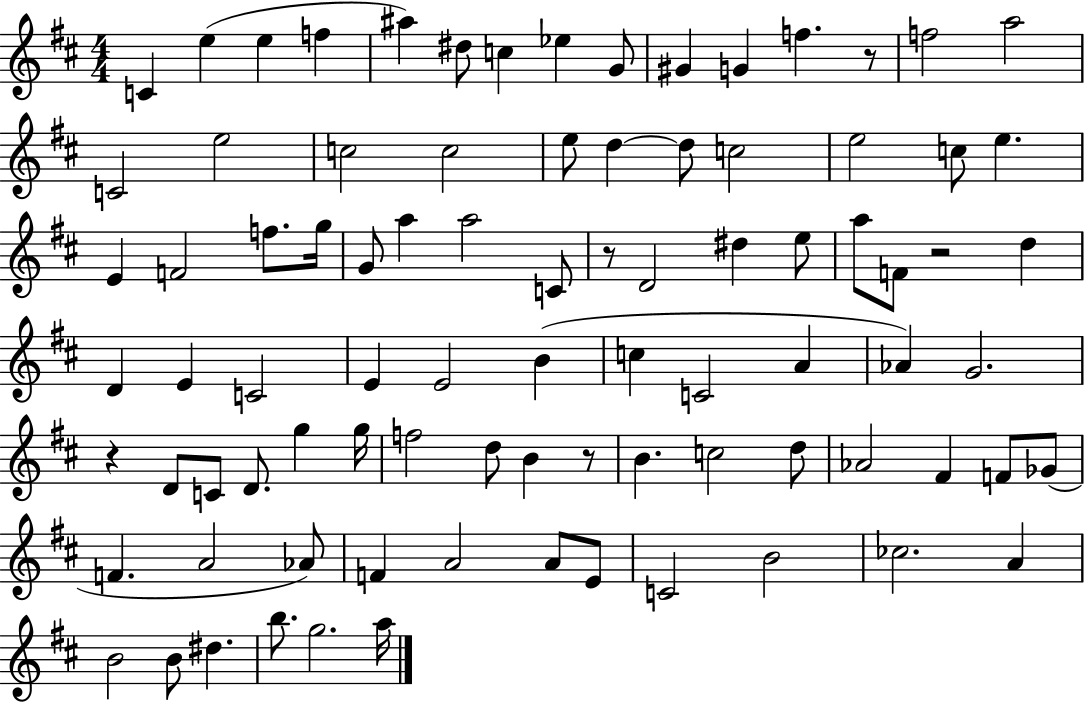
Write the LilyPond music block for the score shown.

{
  \clef treble
  \numericTimeSignature
  \time 4/4
  \key d \major
  c'4 e''4( e''4 f''4 | ais''4) dis''8 c''4 ees''4 g'8 | gis'4 g'4 f''4. r8 | f''2 a''2 | \break c'2 e''2 | c''2 c''2 | e''8 d''4~ d''8 c''2 | e''2 c''8 e''4. | \break e'4 f'2 f''8. g''16 | g'8 a''4 a''2 c'8 | r8 d'2 dis''4 e''8 | a''8 f'8 r2 d''4 | \break d'4 e'4 c'2 | e'4 e'2 b'4( | c''4 c'2 a'4 | aes'4) g'2. | \break r4 d'8 c'8 d'8. g''4 g''16 | f''2 d''8 b'4 r8 | b'4. c''2 d''8 | aes'2 fis'4 f'8 ges'8( | \break f'4. a'2 aes'8) | f'4 a'2 a'8 e'8 | c'2 b'2 | ces''2. a'4 | \break b'2 b'8 dis''4. | b''8. g''2. a''16 | \bar "|."
}